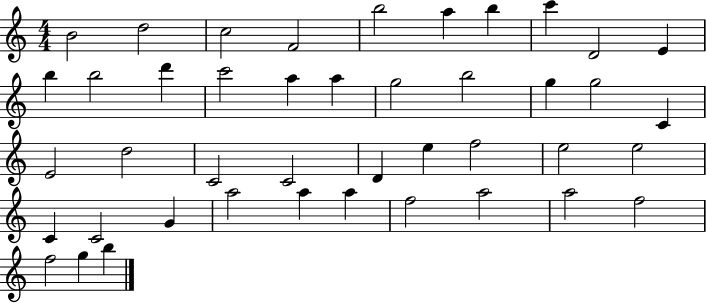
X:1
T:
M:4/4
L:1/8
K:C
B4 d4 | c4 F4 | b4 a2 b2 | c'2 D4 E2 |
b2 b4 d'2 | c'4 a2 a2 | g4 b4 | g2 g4 C2 |
E4 d4 | C4 C4 | D2 e2 f4 | e4 e4 |
C2 C4 G2 | a4 a2 a2 | f4 a4 | a4 f4 |
f4 g2 b2 |]